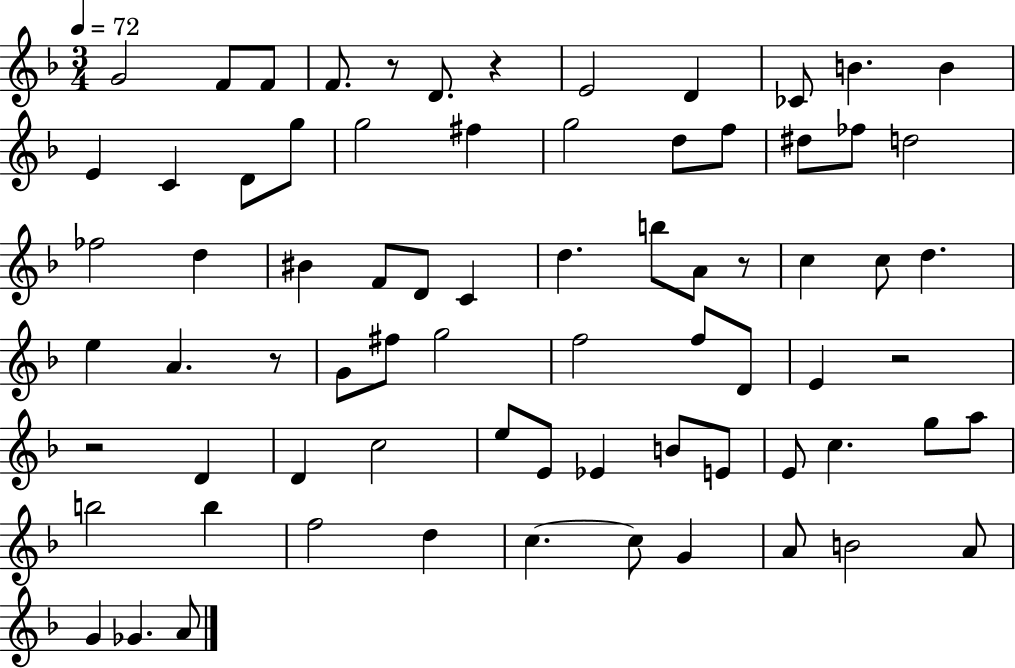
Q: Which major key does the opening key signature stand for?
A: F major